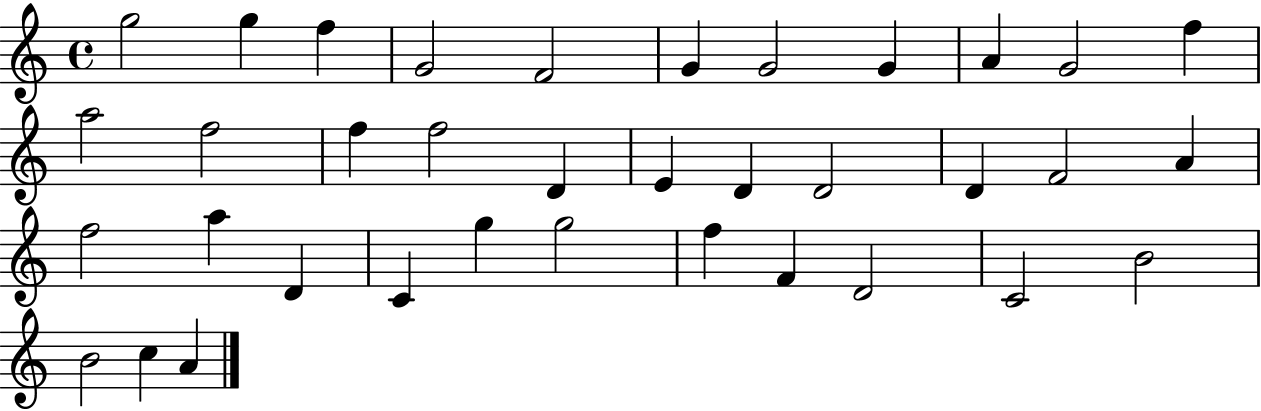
G5/h G5/q F5/q G4/h F4/h G4/q G4/h G4/q A4/q G4/h F5/q A5/h F5/h F5/q F5/h D4/q E4/q D4/q D4/h D4/q F4/h A4/q F5/h A5/q D4/q C4/q G5/q G5/h F5/q F4/q D4/h C4/h B4/h B4/h C5/q A4/q